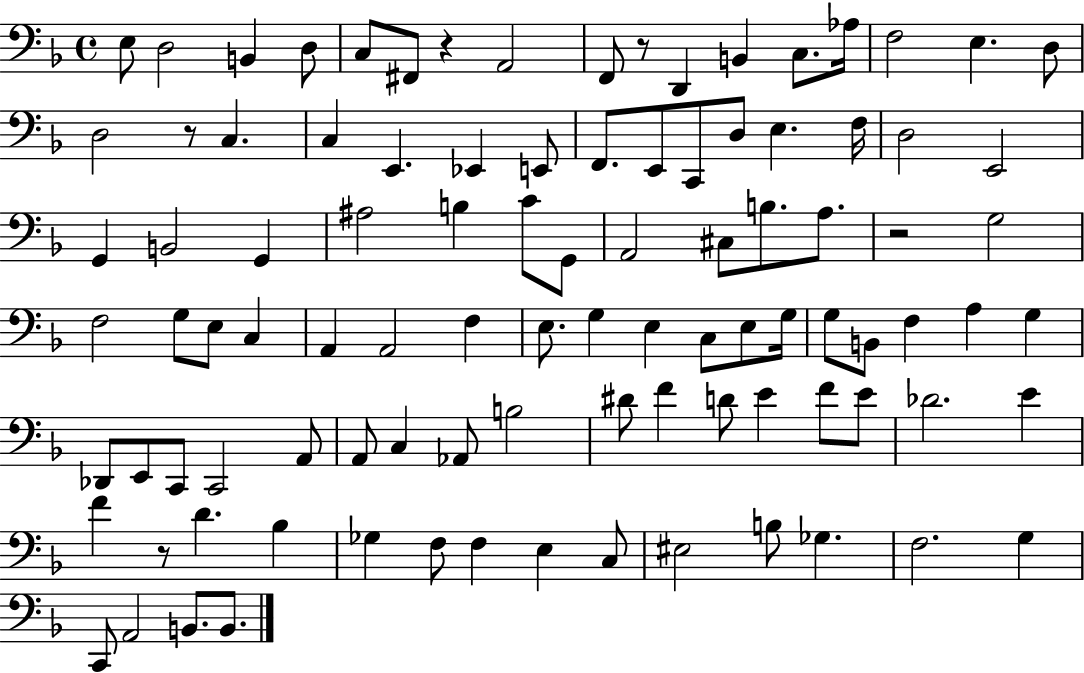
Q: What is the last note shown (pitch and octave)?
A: B2